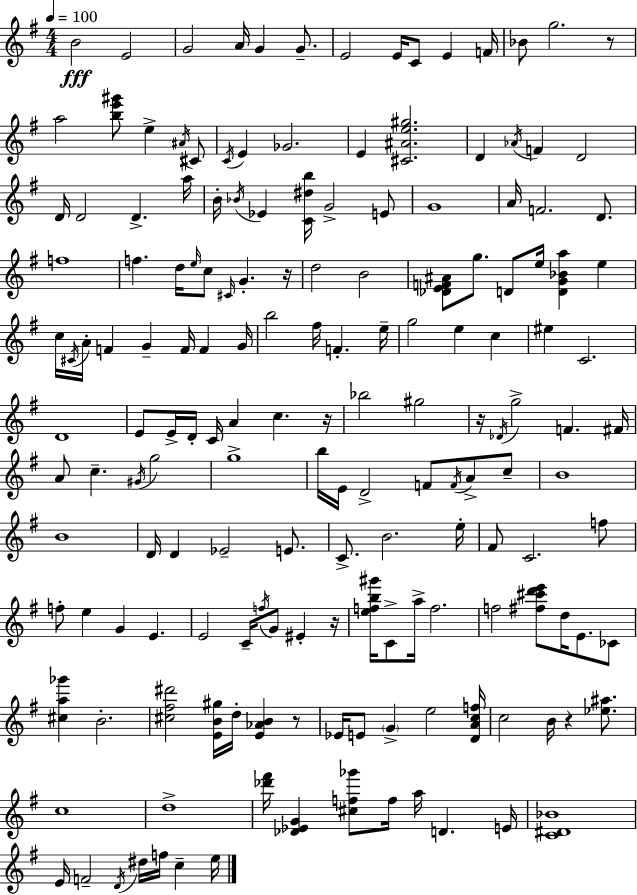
X:1
T:
M:4/4
L:1/8
Q:1/4=100
K:Em
!fff!B4 E4 | G4 A/2 G2 !tenuto!G3/2 | E4 E/2 C E2 =F/2 | _B g6 z |
a4 [be'^g'] !accent!e2 {/^A/2} ^C | {/C/2} E2 _G6 | E2 [^C^Ae^g]6 | D2 {/_A/2} =F2 D4 |
D/2 D4 !accent!D3 a/2 | .B/2 {/_B/2} _E2 [C^d=b]/2 !accent!G4 =E | G8 | A/2 =F6 D3/2 |
=f8 | =f3 d/2 {e/2} c {^C/2} .G3 z/2 | d4 B4 | [_DE=F^A] g3/2 =D e/2 [=DG_B=a]2 e2 |
c/2 {/^C/2} .A/2 =F2 !tenuto!G2 =F/2 =F2 G/2 | b4 f/2 .=F3 !tenuto!e/2 | g4 e2 c2 | ^e2 C6 |
D8 | E !accent!E/2 .D/2 C/2 A2 c3 z/2 | _b4 ^g4 | z/2 {/_D/2} !accent!g4 =F3 ^F/2 |
A !tenuto!c3 {/^G/2} =g4 | !accent!g8 | b/2 E/2 !accent!D4 =F {/=F/2} !accent!A !tenuto!c | B8 |
B8 | D/2 D2 !tenuto!_E4 =E3/2 | !accent!C3/2 B6 .e/2 | F C6 =f |
.=f e2 G2 E3 | E4 !tenuto!C/2 {/=f/2} G .^E2 z/2 | [e=fb^g']/2 !accent!C !accent!a/2 =f6 | =f4 [^f^c'd'e'] d/2 E3/2 _C |
[^ca_g']2 .B6 | [^cf^d']4 [EB^g]/2 .=d/2 [E_AB]2 z | _E/2 =E !accent!G2 =e4 [DAc=f]/2 | c4 B/2 z2 [_e^a]3/2 |
c8 | !accent!d8 | [_d'f']/2 [_D_EG]2 [^c=f_g'] =f/2 a/2 =D3 =E/2 | [C^D_B]8 |
E/2 !tenuto!=F4 {/D/2} ^d/2 =f/2 !tenuto!c2 e/2 |]